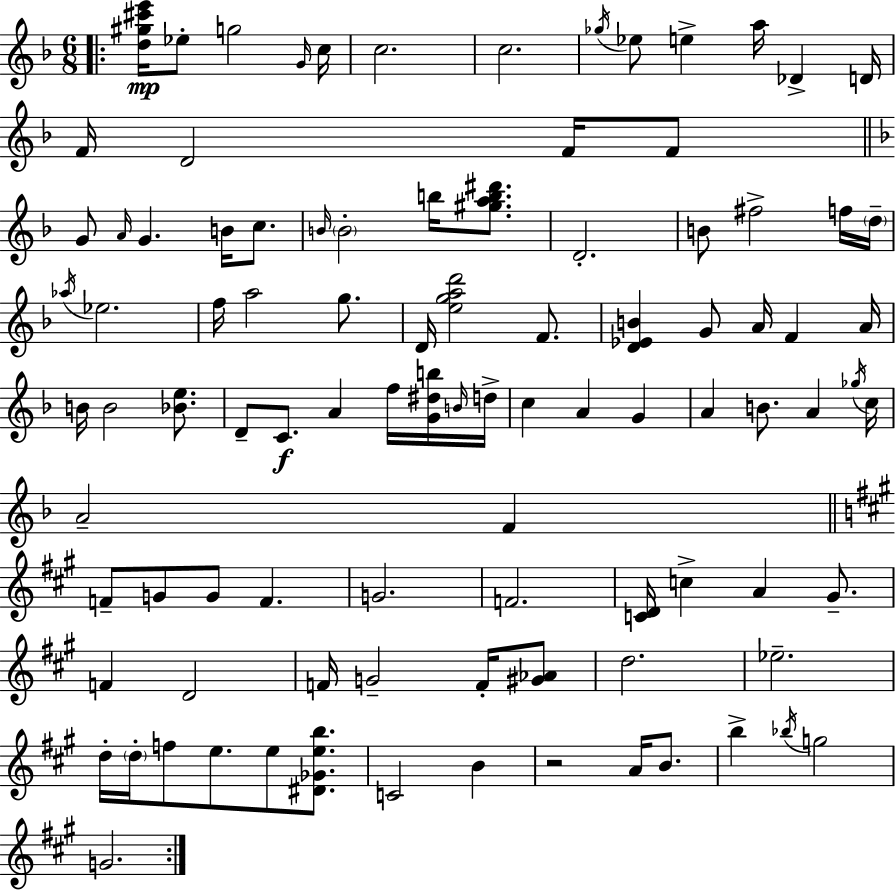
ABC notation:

X:1
T:
M:6/8
L:1/8
K:Dm
|: !mp![d^g^c'e']/2 ._e =g4 {=G/2} =c/2 | c6 | c6 | {/_g/2} _e !accent!=e2 a/2 !accent!_D2 =D/2 |
F/2 D4 F/2 F ||
K:Dm
G {A/2} G3 =B/2 c3/2 | {=B/2} .=B4 =b/2 [^ga=b^d']3/2 | .D6 | =B !accent!^f4 =f/2 !tenuto!d/2 |
{/_a/2} _e6 | f/2 a4 g3/2 | D/2 [egad']4 F3/2 | [D_E=B]2 G A/2 F2 A/2 |
=B/2 =B4 [_Be]3/2 | !tenuto!D !f!C3/2 A2 f/2 [G^d=b]/2 {=B/2} !accent!=d/2 | c2 A2 G2 | A2 =B3/2 A2 {/_g/2} c/2 |
!tenuto!A4 F2 ||
K:A
!tenuto!=F =G =G =F3 | =G6 | =F6 | [=CD]/2 !accent!=c2 A2 !tenuto!G3/2 |
=F2 D4 | =F/2 !tenuto!=G4 .=F/2 [^G_A] | d6 | !tenuto!_e6 |
.d/2 .d/2 =f e3/2 e [^D_Geb]3/2 | =C4 B2 | z4 A/2 B3/2 | !accent!b2 {/_b/2} =g4 |
=G6 :|